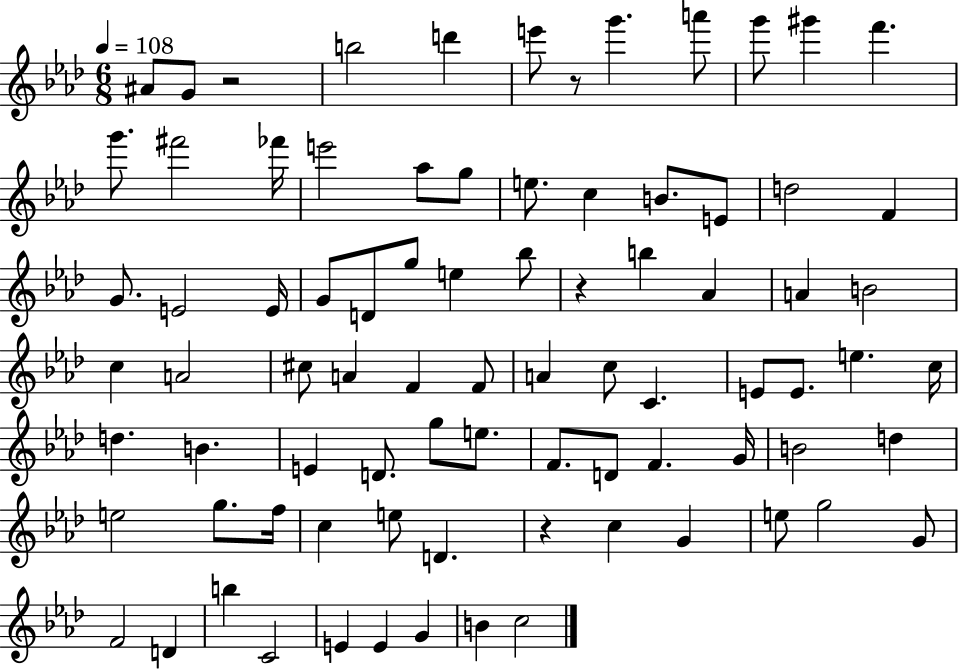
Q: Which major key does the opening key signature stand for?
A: Ab major